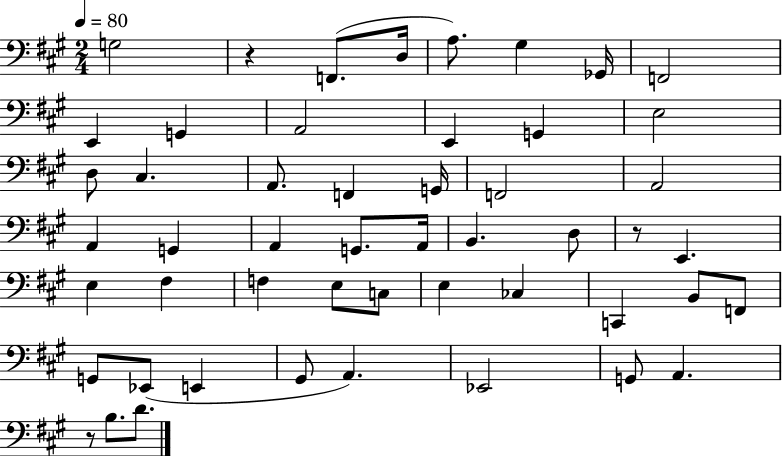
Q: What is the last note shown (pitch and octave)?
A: D4